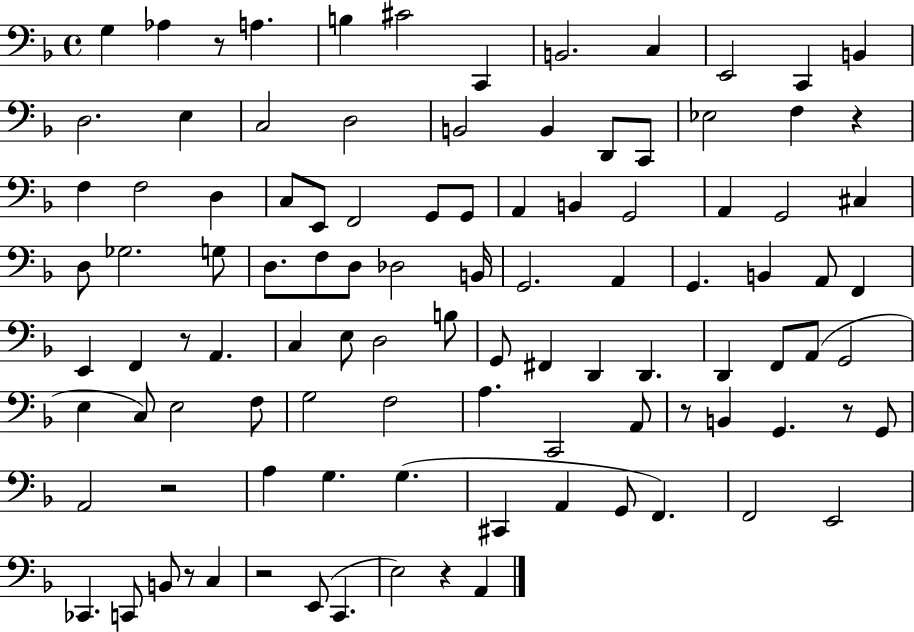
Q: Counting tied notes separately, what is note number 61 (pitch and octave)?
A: D2